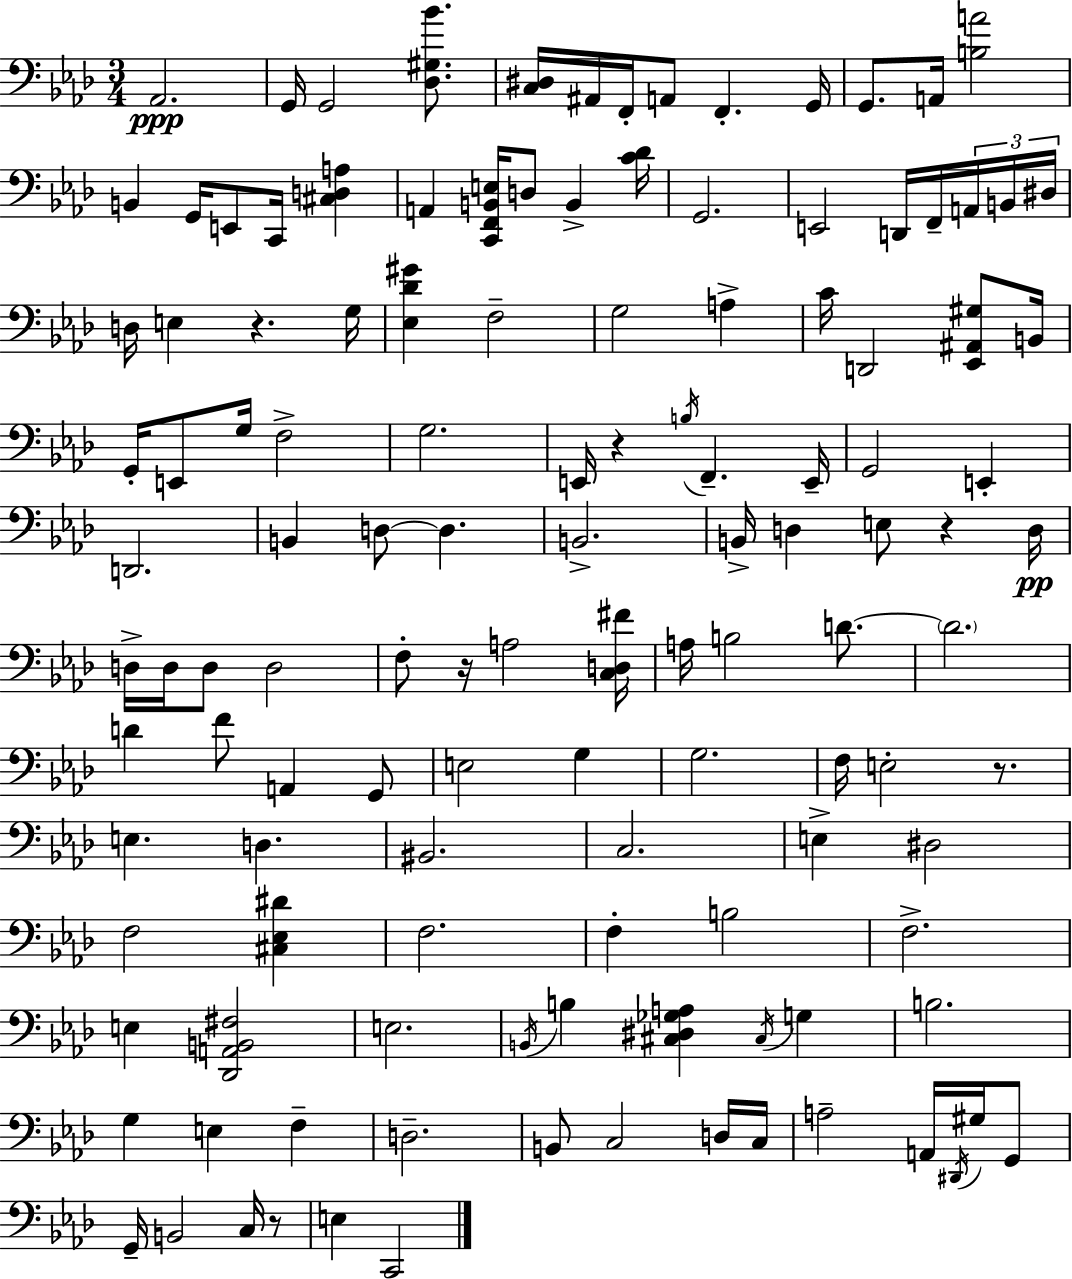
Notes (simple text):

Ab2/h. G2/s G2/h [Db3,G#3,Bb4]/e. [C3,D#3]/s A#2/s F2/s A2/e F2/q. G2/s G2/e. A2/s [B3,A4]/h B2/q G2/s E2/e C2/s [C#3,D3,A3]/q A2/q [C2,F2,B2,E3]/s D3/e B2/q [C4,Db4]/s G2/h. E2/h D2/s F2/s 3(A2/s B2/s D#3/s) D3/s E3/q R/q. G3/s [Eb3,Db4,G#4]/q F3/h G3/h A3/q C4/s D2/h [Eb2,A#2,G#3]/e B2/s G2/s E2/e G3/s F3/h G3/h. E2/s R/q {B3/s} F2/q. E2/s G2/h E2/q D2/h. B2/q D3/e D3/q. B2/h. B2/s D3/q E3/e R/q D3/s D3/s D3/s D3/e D3/h F3/e R/s A3/h [C3,D3,F#4]/s A3/s B3/h D4/e. D4/h. D4/q F4/e A2/q G2/e E3/h G3/q G3/h. F3/s E3/h R/e. E3/q. D3/q. B#2/h. C3/h. E3/q D#3/h F3/h [C#3,Eb3,D#4]/q F3/h. F3/q B3/h F3/h. E3/q [Db2,A2,B2,F#3]/h E3/h. {B2/s} B3/q [C#3,D#3,Gb3,A3]/q {C#3/s} G3/q B3/h. G3/q E3/q F3/q D3/h. B2/e C3/h D3/s C3/s A3/h A2/s {D#2/s} G#3/s G2/e G2/s B2/h C3/s R/e E3/q C2/h